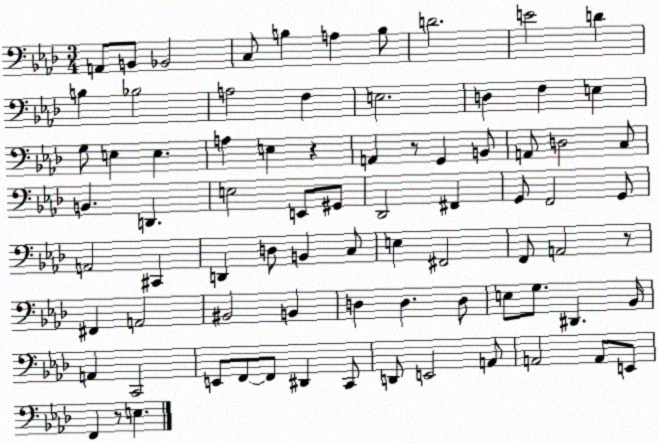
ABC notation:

X:1
T:
M:3/4
L:1/8
K:Ab clef=bass
=A,, =B,, _B,,4 | C, =B,2 =A,2 =B, | =D6 | =E4 =D2 |
=B,2 _B,4 | =A,4 F,2 | =E,6 | =D,2 F,2 =E,2 |
G, =E,2 =E,3 | =A,2 =E,2 z2 | =A,,2 z G,,2 =B,, | =A,, =D,4 C, |
=B,,3 =D,,3 | =E,4 =E,, ^G,, | D,,4 ^F,,2 | G,, F,,4 G,, |
=A,,4 ^C,,2 | =D,,2 =D, =B,,2 C, | =E,2 ^F,,4 | F,, =A,,4 z |
^F,,2 =A,,4 | ^B,,4 =B,,2 | =D,2 =D,3 =D, | =E, G,3/2 ^D,,3 B,,/2 |
=A,,2 C,,4 | =E,, F,,- F,, ^D,,2 C,, | =D,, =E,,4 =A,, | =A,,4 =A,, =E,, |
F,,2 z =E,3 |]